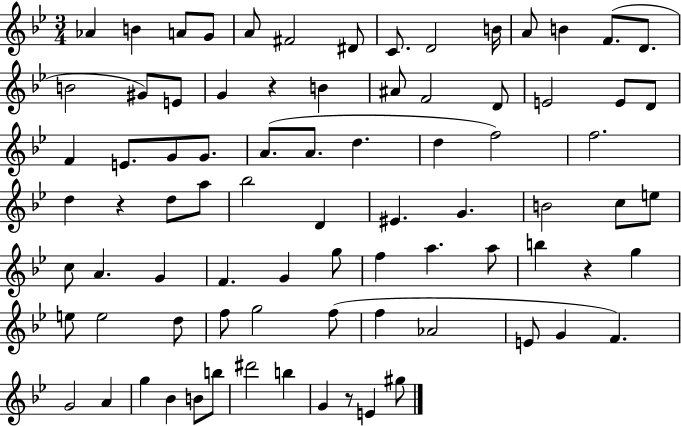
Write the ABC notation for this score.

X:1
T:
M:3/4
L:1/8
K:Bb
_A2 =B2 =A G | A ^F4 ^D | C3/2 D4 =B/2 | A =B2 (F3/2 D3/2 |
=B4 ^G) =E | G2 z2 =B2 | ^A F4 D | =E4 =E D |
F2 =E3/2 G G3/2 | (A3/2 A3/2 d3 | d2 f4) | f6 |
d2 z2 d a | b4 D2 | ^E3 G3 | =B4 c =e |
c A3 G2 | F3 G2 g | f2 a3 a | =b2 z2 g2 |
=e =e4 d | f g4 (f | f2 _A4 | =E G2 F3) |
G4 A2 | g2 B2 =B =b | ^d'4 =b2 | G2 z =E2 ^g |]